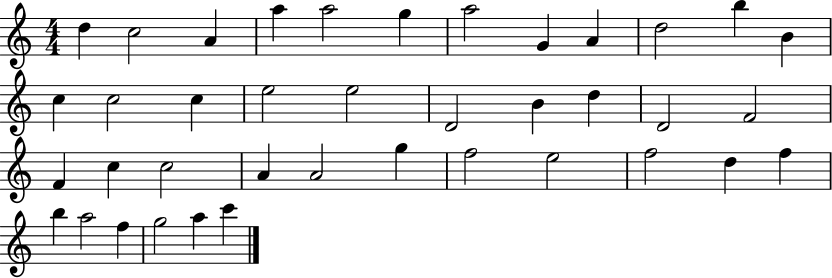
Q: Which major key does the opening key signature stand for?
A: C major